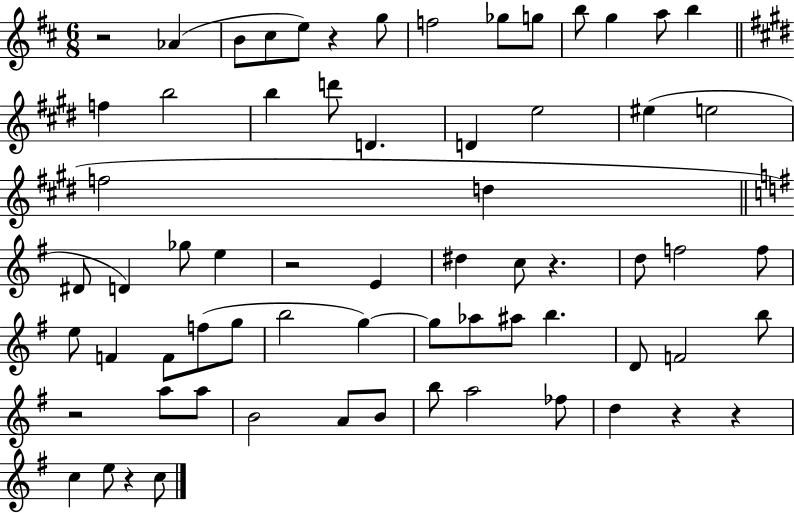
X:1
T:
M:6/8
L:1/8
K:D
z4 (_A2 | B c e) z2 g | =f4 _g =g | b g2 a b2 ||
K:E
=f2 b4 | b2 =d' =D3 | =D2 e4 | (^e2 =e4 |
=f4 =d2 ||
K:G
^D =D2) _g e2 | z4 E2 | ^d2 c z3 | d =f4 =f |
e =F2 =F (=f g | b4 g2-) | g _a ^a b3 | D =F4 b |
z4 a a | B4 A B | b a4 _f | d2 z2 z2 |
c2 e z2 c |]